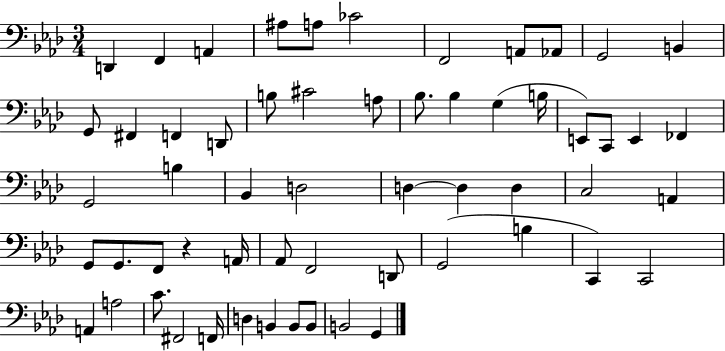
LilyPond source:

{
  \clef bass
  \numericTimeSignature
  \time 3/4
  \key aes \major
  d,4 f,4 a,4 | ais8 a8 ces'2 | f,2 a,8 aes,8 | g,2 b,4 | \break g,8 fis,4 f,4 d,8 | b8 cis'2 a8 | bes8. bes4 g4( b16 | e,8) c,8 e,4 fes,4 | \break g,2 b4 | bes,4 d2 | d4~ d4 d4 | c2 a,4 | \break g,8 g,8. f,8 r4 a,16 | aes,8 f,2 d,8 | g,2( b4 | c,4) c,2 | \break a,4 a2 | c'8. fis,2 f,16 | d4 b,4 b,8 b,8 | b,2 g,4 | \break \bar "|."
}